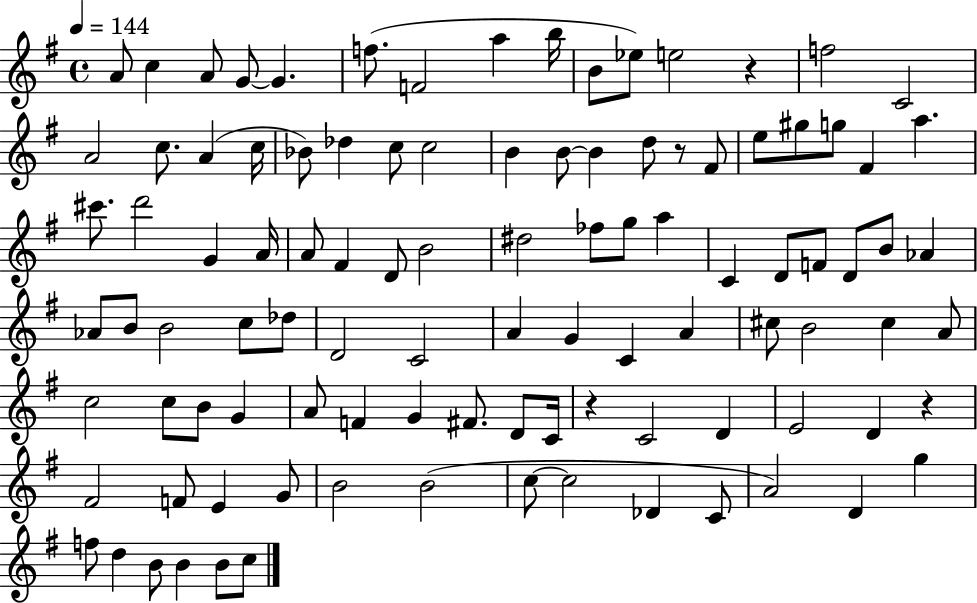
X:1
T:
M:C
L:1/8
Q:1/4=144
K:G
A c2 A G- G3 | (=f3/2 =F4 a2 b/2 | B _e) =e4 z2 | =f4 C4 |
A4 c3/2 (A2 c/2 | _B) _d2 c c4 | B2 B- B2 d z F | e ^g =g F2 a3 |
^c'3/2 d'4 G2 A/2 | A F2 D B4 | ^d4 _f g a2 | C2 D =F D B _A2 |
_A B B4 c _d | D4 C4 | A2 G2 C2 A2 | ^c B4 ^c2 A |
c4 c B G2 | A =F2 G2 ^F3/2 D C/2 | z2 C4 D2 | E4 D2 z2 |
F4 =F E2 G | B4 (B4 | c- c4 _D2 C | A4) D2 g2 |
=f d2 B B2 B c |]